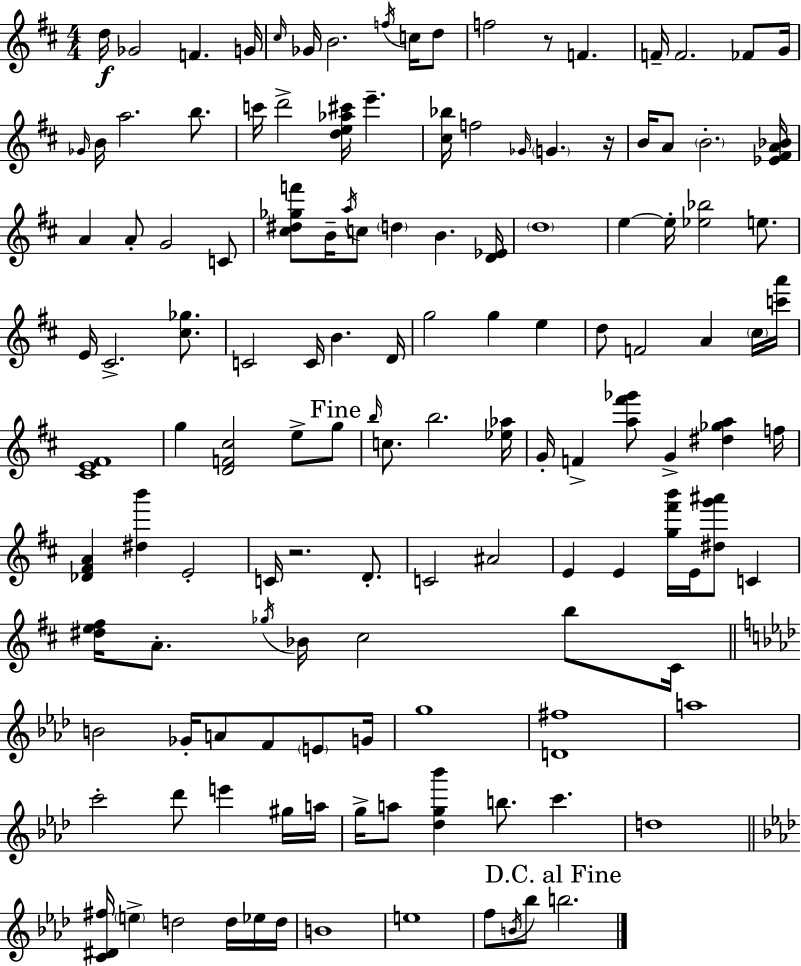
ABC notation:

X:1
T:
M:4/4
L:1/8
K:D
!f!d/2 _G4 =F3 =G/2 | {c/2} _G/2 B6 {/=f/2} =c/2 d | =f4 z =F3 | !tenuto!=F/2 =F6 _F G/2 |
{_G/2} B/2 a6 b3/2 | =c'/2 !accent!d'4 [de_a^c']/2 !tenuto!e'3 | [c_b]/2 =f4 {_G/2} =G3 z/2 | B/2 A .B6 [_EFA_B]/2 |
A2 .A G4 =C | [c^d_g=f'] !tenuto!B/2 {/a/2} =c =d2 B3 [=D_E]/2 | d8 | e2- .e/2 [_e_b]4 =e3/2 |
E/2 !accent!C6 [c_g]3/2 | =C4 =C/2 B3 D/2 | g4 g2 e2 | d =F4 A2 c/2 [=c'a']/2 |
[CEF]8 | g2 [D=Fc]4 !accent!e g "^Fine"| {b/2} =c3/2 b6 [_e_a]/2 | .G/2 !accent!=F2 [a^f'_g'] !accent!=G2 [^d_ga]2 =f/2 |
[_DFA]2 [^db']2 .E4 | =C/2 z6 .D3/2 | =C4 ^A4 | E2 E2 [gf'b']/2 E/2 [^dg'^a'] =C2 |
[^def]/2 .A3/2 {/_g/2} _B/2 c4 =b C/2 ||
K:Ab
=B4 ._G/2 =A F =E =G/2 | g8 | [=D^f]8 | =a8 |
.c'4 d' =e'2 ^g/2 =a/2 | !accent!g/2 =a [dgb']2 =b3/2 c'3 | =d8 ||
K:Ab
[C^D^f]/2 !accent!=e2 =d4 =d/2 _e/2 =d/2 | =B8 | =e8 | f {/=B/2} _b =b6 "^D.C. al Fine"|]